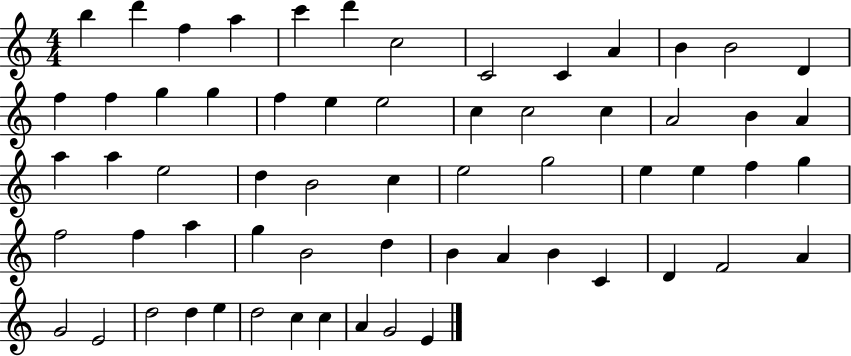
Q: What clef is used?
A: treble